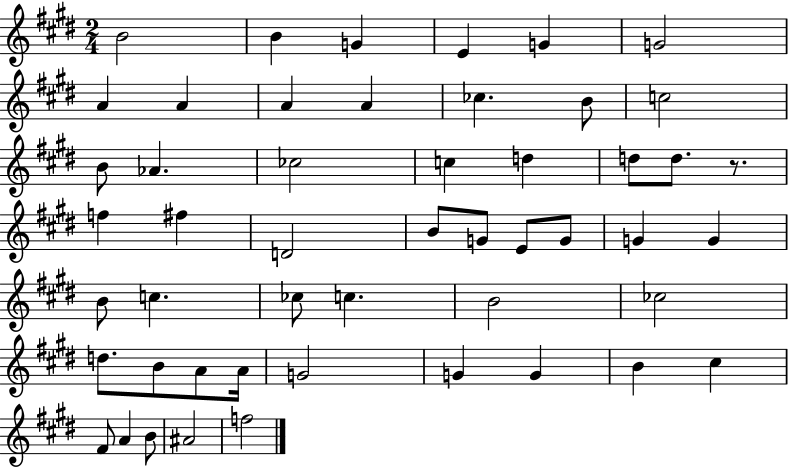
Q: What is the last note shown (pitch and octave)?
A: F5